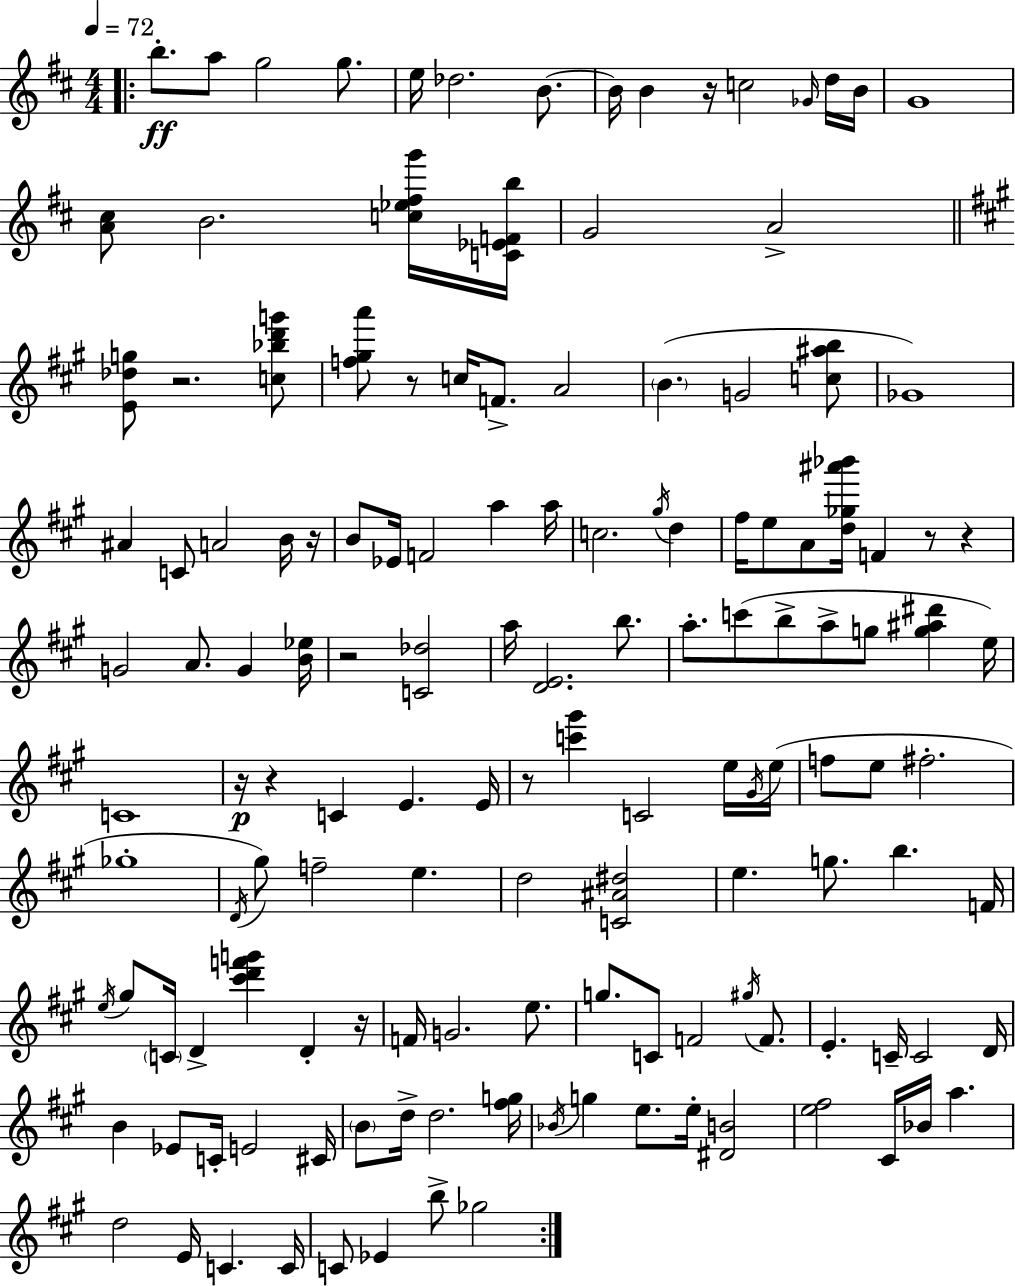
{
  \clef treble
  \numericTimeSignature
  \time 4/4
  \key d \major
  \tempo 4 = 72
  \repeat volta 2 { \bar ".|:" b''8.-.\ff a''8 g''2 g''8. | e''16 des''2. b'8.~ | b'16 b'4 r16 c''2 \grace { ges'16 } d''16 b'16 | g'1 | \break <a' cis''>8 b'2. <c'' ees'' fis'' g'''>16 <c' ees' f' b''>16 | g'2 a'2-> | \bar "||" \break \key a \major <e' des'' g''>8 r2. <c'' bes'' d''' g'''>8 | <f'' gis'' a'''>8 r8 c''16 f'8.-> a'2 | \parenthesize b'4.( g'2 <c'' ais'' b''>8 | ges'1) | \break ais'4 c'8 a'2 b'16 r16 | b'8 ees'16 f'2 a''4 a''16 | c''2. \acciaccatura { gis''16 } d''4 | fis''16 e''8 a'8 <d'' ges'' ais''' bes'''>16 f'4 r8 r4 | \break g'2 a'8. g'4 <b' ees''>16 | r2 <c' des''>2 | a''16 <d' e'>2. b''8. | a''8.-. c'''8( b''8-> a''8-> g''8 <g'' ais'' dis'''>4 e''16) | \break c'1 | r16\p r4 c'4 e'4. e'16 | r8 <c''' gis'''>4 c'2 e''16 \acciaccatura { gis'16 } e''16( | f''8 e''8 fis''2.-. | \break ges''1-. | \acciaccatura { d'16 }) gis''8 f''2-- e''4. | d''2 <c' ais' dis''>2 | e''4. g''8. b''4. f'16 | \break \acciaccatura { e''16 } gis''8 \parenthesize c'16 d'4-> <cis''' d''' f''' g'''>4 d'4-. r16 | f'16 g'2. e''8. | g''8. c'8 f'2 \acciaccatura { gis''16 } f'8. | e'4.-. c'16-- c'2 d'16 | \break b'4 ees'8 c'16-. e'2 cis'16 | \parenthesize b'8 d''16-> d''2. <fis'' g''>16 | \acciaccatura { bes'16 } g''4 e''8. e''16-. <dis' b'>2 | <e'' fis''>2 cis'16 bes'16 a''4. | \break d''2 e'16 c'4. c'16 | c'8 ees'4 b''8-> ges''2 | }
}